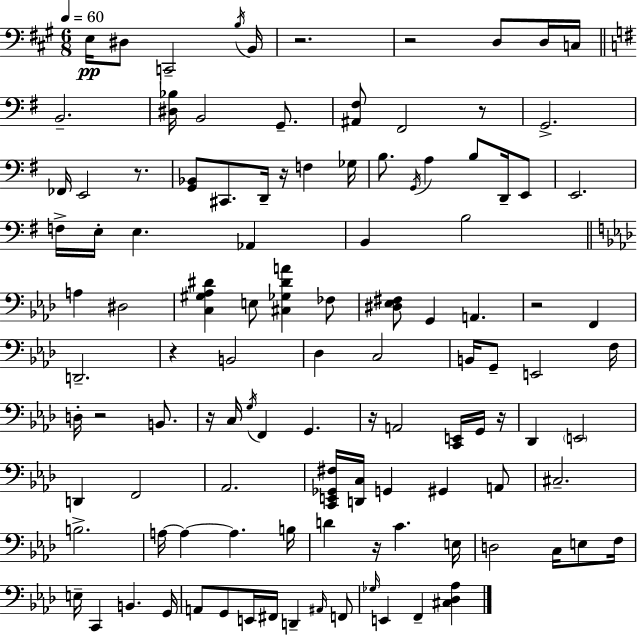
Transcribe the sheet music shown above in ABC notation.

X:1
T:
M:6/8
L:1/8
Q:1/4=60
K:A clef=bass
!pp!E,/2 ^D, !tenuto!=C,,4 {/B,/2} B,,/2 | z6 | z4 D, D,/2 =C,/2 ||
K:Em clef=bass
!tenuto!B,,6 | [^D,_B,]/2 =B,,4 !tenuto!G,,3/2 | [^A,,F,] F,,4 z | !accent!G,,6 |
_F,,/2 E,,4 z3/2 | [G,,_B,,] ^C,,3/2 !tenuto!D,,/2 z/2 =F,2 _G,/2 | B,3/2 {/G,,/2} A,2 B, !tenuto!D,,/2 E,, | E,,6 |
!accent!=F,/2 .E,/2 E,3 _A,,2 | B,,2 B,4 ||
K:Ab clef=bass
=A,2 ^D,4 | [C,^G,A,^D]2 =E, [^C,_G,^D=A]2 _F, | [^D,E,^F,] G,,2 =A,,3 | z4 F,,2 |
!tenuto!=D,,6 | z2 =B,,4 | D,2 C,4 | =B,,/2 !tenuto!G,, =E,,4 F,/2 |
.=D,/2 z4 =B,,3/2 | z/2 C,/2 {/G,/2} F,,2 G,,3 | z/2 =A,,4 [C,,=E,,]/2 G,,/2 z/2 | D,,2 =E,,4 |
=D,,2 F,,4 | A,,6 | [C,,=E,,_G,,^F,]/2 [=D,,C,]/2 =G,,2 ^G,,2 =A,, | !tenuto!^C,6 |
!accent!=B,6 | =A,/2- =A,2- =A,3 =B,/2 | =D2 z/2 C3 =E,/2 | =D,4 C,/2 =E, F,/2 |
!tenuto!=E,/2 C,,2 =B,,3 G,,/2 | =A,, G,, =E,,/2 ^F,,/2 !tenuto!=D,,2 {^A,,/2} =F,, | {_G,/2} =E,,2 !tenuto!F,,2 [^C,D,A,]2 |]